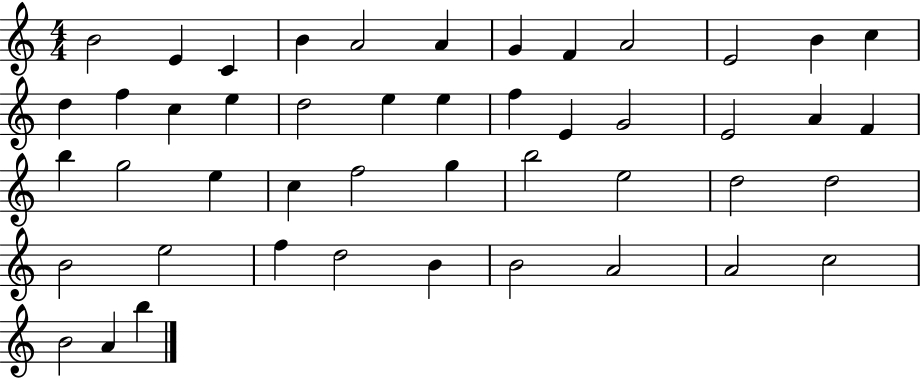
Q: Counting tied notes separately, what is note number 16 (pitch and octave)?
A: E5